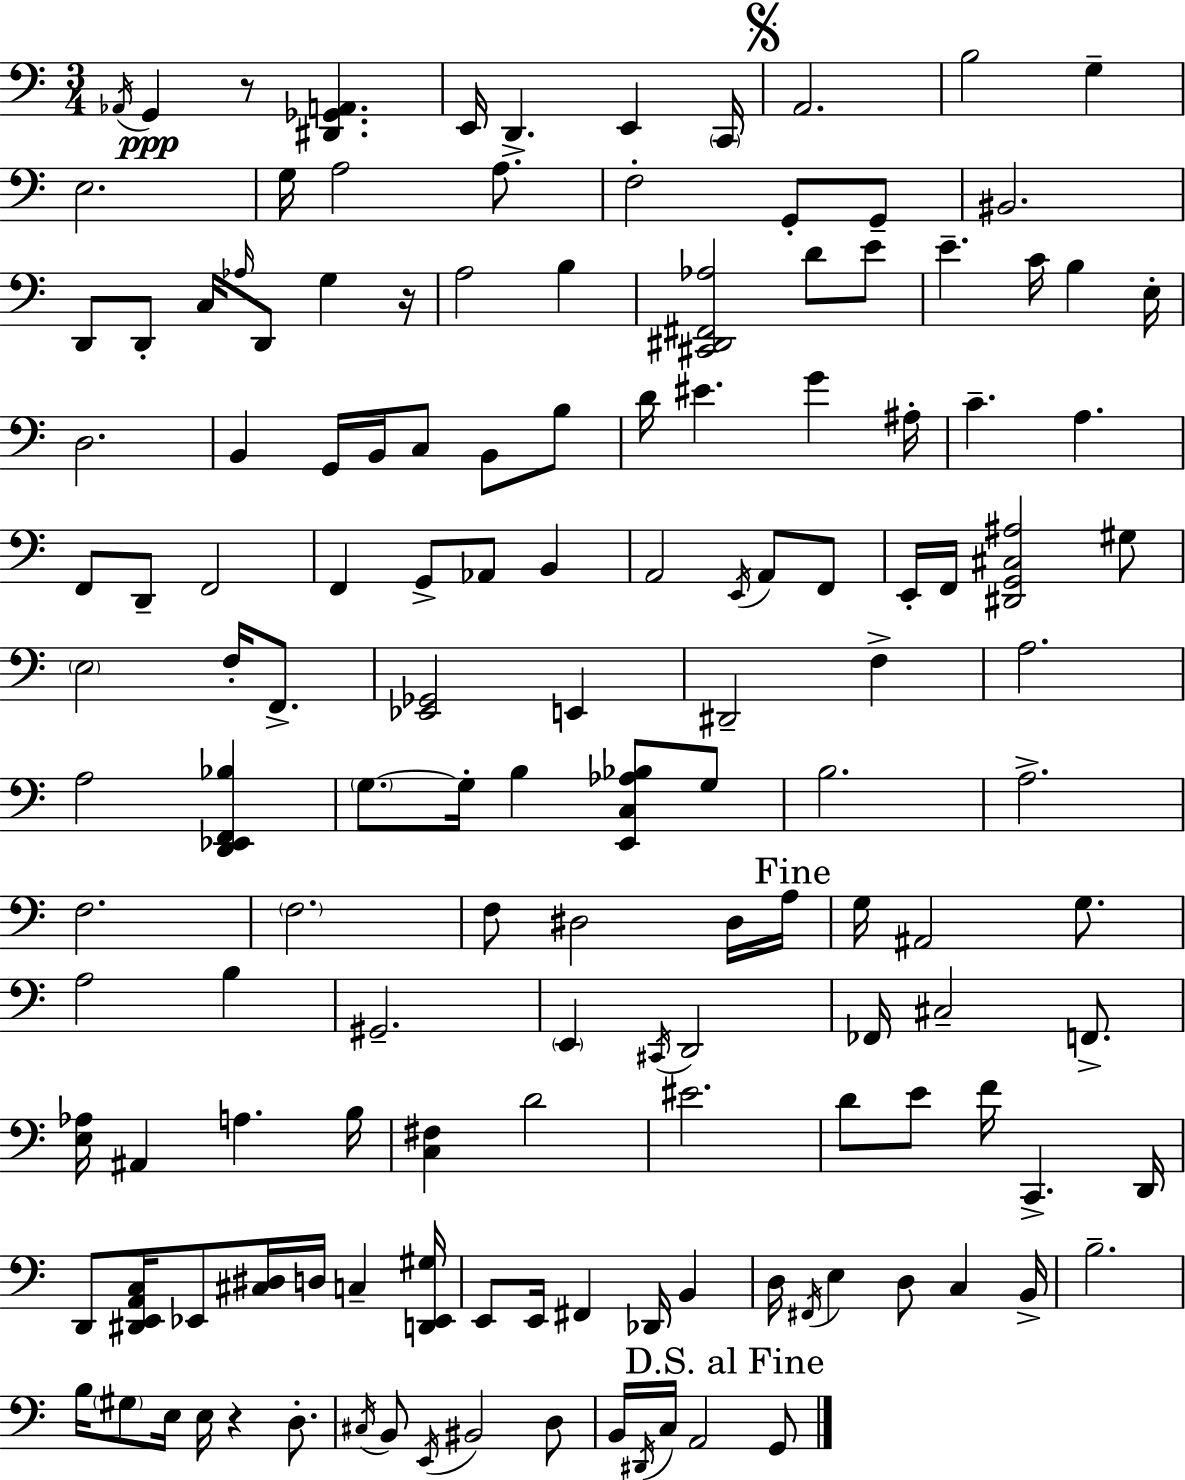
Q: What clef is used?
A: bass